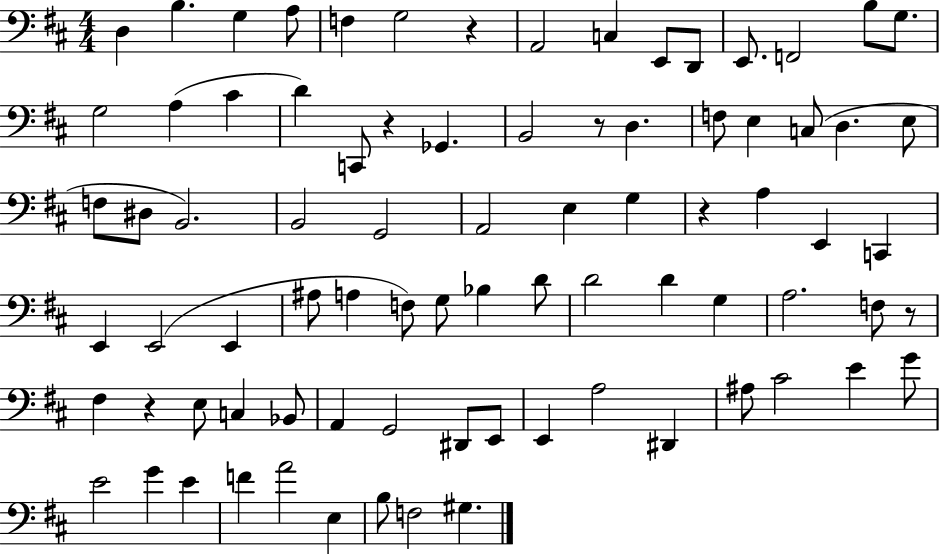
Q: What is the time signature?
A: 4/4